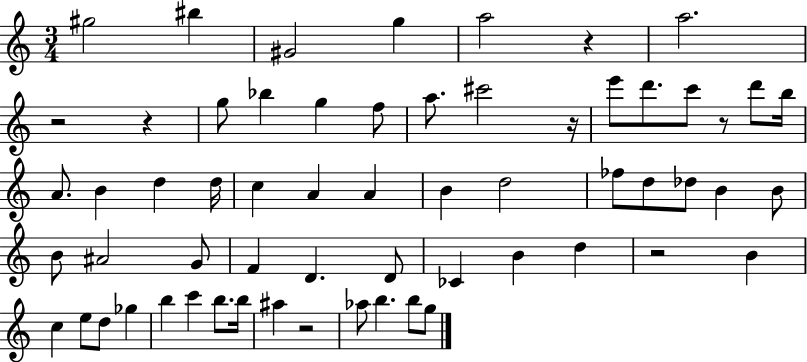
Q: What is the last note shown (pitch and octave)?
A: G5